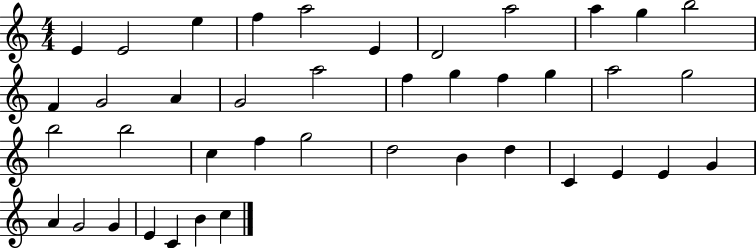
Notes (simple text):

E4/q E4/h E5/q F5/q A5/h E4/q D4/h A5/h A5/q G5/q B5/h F4/q G4/h A4/q G4/h A5/h F5/q G5/q F5/q G5/q A5/h G5/h B5/h B5/h C5/q F5/q G5/h D5/h B4/q D5/q C4/q E4/q E4/q G4/q A4/q G4/h G4/q E4/q C4/q B4/q C5/q